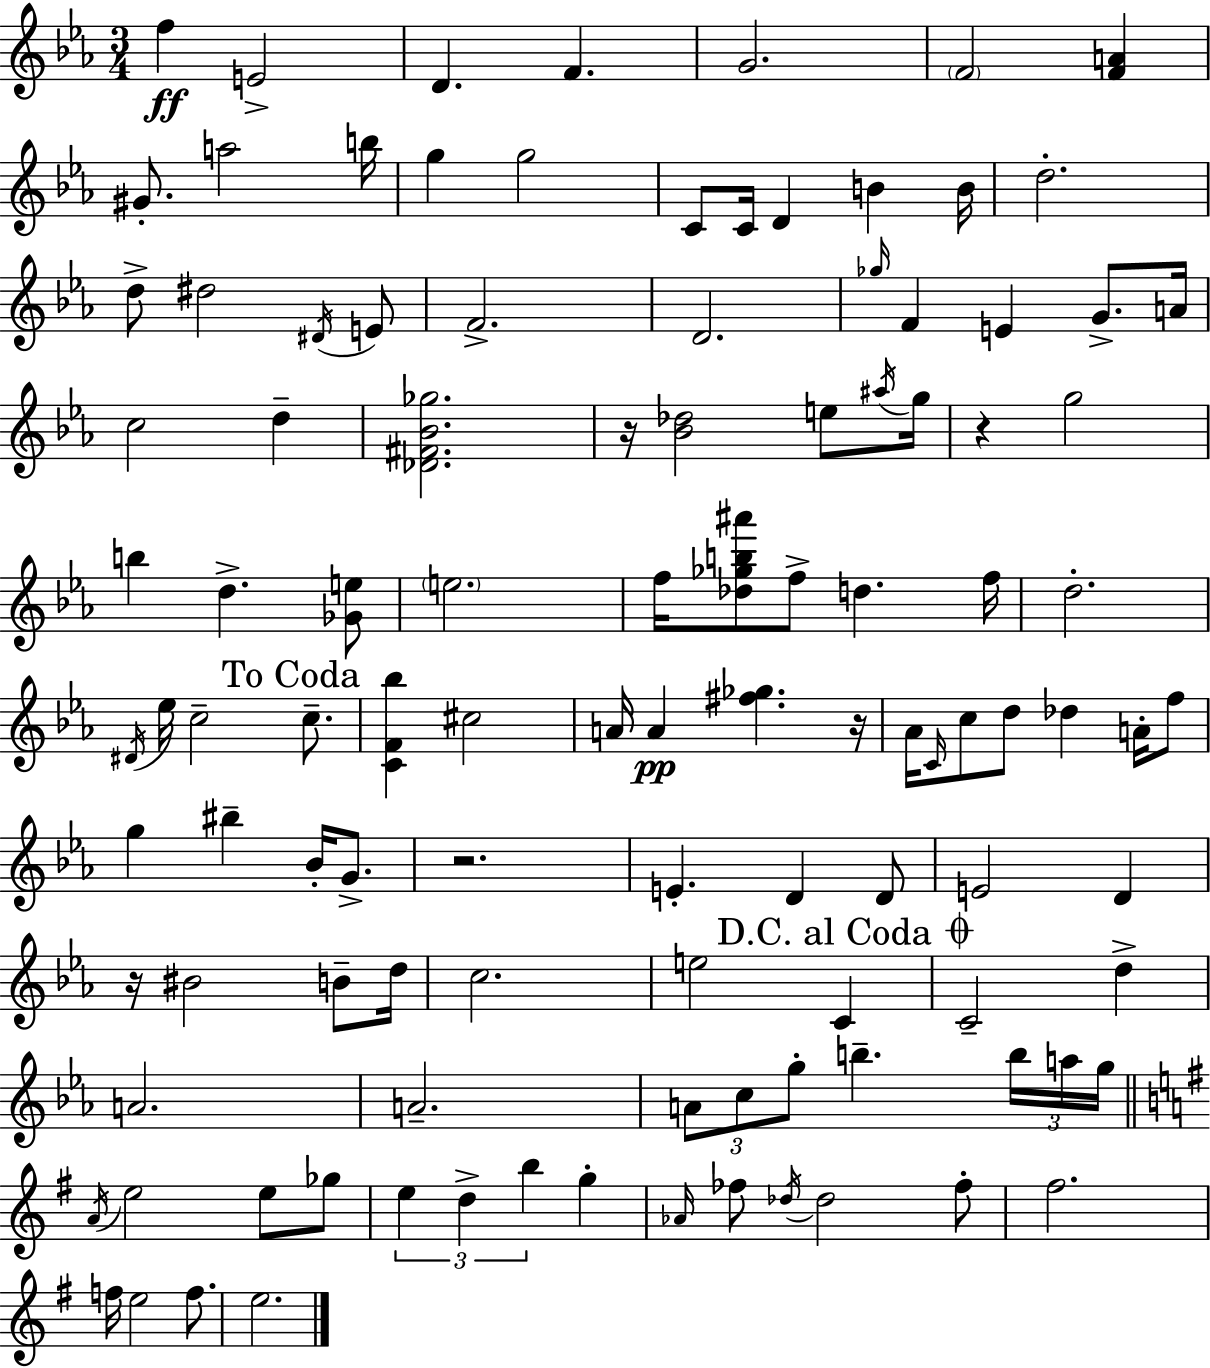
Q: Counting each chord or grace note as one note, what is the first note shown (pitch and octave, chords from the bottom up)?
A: F5